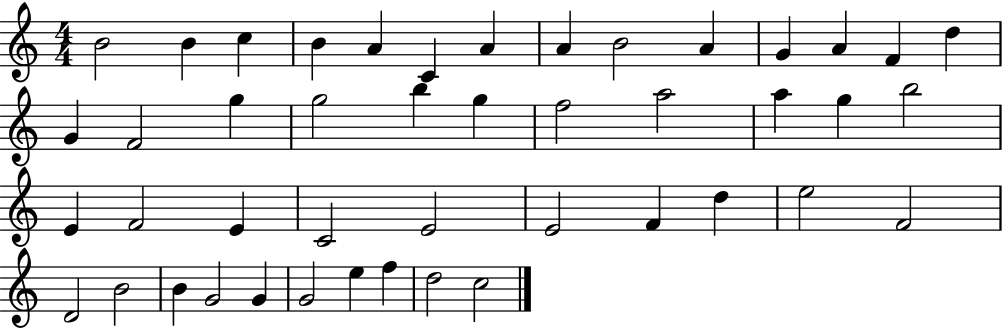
X:1
T:
M:4/4
L:1/8
K:C
B4 B2 c2 | B2 A2 C2 A2 | A2 B4 A2 | G2 A2 F2 d2 |
G2 F4 g2 | g4 b2 g2 | f4 a4 | a2 g2 b4 |
E2 F4 E2 | C4 E4 | E4 F2 d2 | e4 F4 |
D4 B4 | B2 G4 G2 | G4 e2 f2 | d4 c4 |]